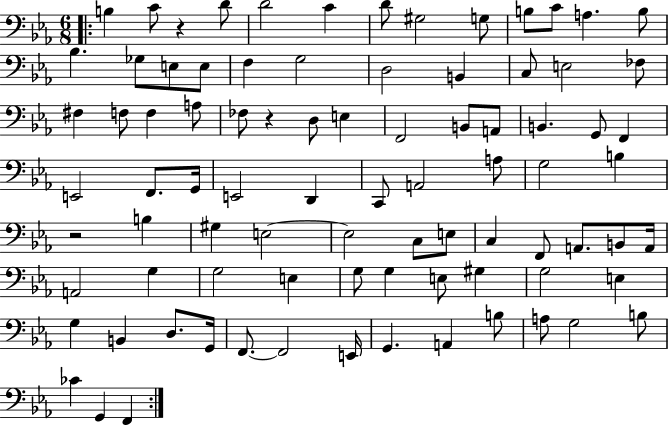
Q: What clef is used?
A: bass